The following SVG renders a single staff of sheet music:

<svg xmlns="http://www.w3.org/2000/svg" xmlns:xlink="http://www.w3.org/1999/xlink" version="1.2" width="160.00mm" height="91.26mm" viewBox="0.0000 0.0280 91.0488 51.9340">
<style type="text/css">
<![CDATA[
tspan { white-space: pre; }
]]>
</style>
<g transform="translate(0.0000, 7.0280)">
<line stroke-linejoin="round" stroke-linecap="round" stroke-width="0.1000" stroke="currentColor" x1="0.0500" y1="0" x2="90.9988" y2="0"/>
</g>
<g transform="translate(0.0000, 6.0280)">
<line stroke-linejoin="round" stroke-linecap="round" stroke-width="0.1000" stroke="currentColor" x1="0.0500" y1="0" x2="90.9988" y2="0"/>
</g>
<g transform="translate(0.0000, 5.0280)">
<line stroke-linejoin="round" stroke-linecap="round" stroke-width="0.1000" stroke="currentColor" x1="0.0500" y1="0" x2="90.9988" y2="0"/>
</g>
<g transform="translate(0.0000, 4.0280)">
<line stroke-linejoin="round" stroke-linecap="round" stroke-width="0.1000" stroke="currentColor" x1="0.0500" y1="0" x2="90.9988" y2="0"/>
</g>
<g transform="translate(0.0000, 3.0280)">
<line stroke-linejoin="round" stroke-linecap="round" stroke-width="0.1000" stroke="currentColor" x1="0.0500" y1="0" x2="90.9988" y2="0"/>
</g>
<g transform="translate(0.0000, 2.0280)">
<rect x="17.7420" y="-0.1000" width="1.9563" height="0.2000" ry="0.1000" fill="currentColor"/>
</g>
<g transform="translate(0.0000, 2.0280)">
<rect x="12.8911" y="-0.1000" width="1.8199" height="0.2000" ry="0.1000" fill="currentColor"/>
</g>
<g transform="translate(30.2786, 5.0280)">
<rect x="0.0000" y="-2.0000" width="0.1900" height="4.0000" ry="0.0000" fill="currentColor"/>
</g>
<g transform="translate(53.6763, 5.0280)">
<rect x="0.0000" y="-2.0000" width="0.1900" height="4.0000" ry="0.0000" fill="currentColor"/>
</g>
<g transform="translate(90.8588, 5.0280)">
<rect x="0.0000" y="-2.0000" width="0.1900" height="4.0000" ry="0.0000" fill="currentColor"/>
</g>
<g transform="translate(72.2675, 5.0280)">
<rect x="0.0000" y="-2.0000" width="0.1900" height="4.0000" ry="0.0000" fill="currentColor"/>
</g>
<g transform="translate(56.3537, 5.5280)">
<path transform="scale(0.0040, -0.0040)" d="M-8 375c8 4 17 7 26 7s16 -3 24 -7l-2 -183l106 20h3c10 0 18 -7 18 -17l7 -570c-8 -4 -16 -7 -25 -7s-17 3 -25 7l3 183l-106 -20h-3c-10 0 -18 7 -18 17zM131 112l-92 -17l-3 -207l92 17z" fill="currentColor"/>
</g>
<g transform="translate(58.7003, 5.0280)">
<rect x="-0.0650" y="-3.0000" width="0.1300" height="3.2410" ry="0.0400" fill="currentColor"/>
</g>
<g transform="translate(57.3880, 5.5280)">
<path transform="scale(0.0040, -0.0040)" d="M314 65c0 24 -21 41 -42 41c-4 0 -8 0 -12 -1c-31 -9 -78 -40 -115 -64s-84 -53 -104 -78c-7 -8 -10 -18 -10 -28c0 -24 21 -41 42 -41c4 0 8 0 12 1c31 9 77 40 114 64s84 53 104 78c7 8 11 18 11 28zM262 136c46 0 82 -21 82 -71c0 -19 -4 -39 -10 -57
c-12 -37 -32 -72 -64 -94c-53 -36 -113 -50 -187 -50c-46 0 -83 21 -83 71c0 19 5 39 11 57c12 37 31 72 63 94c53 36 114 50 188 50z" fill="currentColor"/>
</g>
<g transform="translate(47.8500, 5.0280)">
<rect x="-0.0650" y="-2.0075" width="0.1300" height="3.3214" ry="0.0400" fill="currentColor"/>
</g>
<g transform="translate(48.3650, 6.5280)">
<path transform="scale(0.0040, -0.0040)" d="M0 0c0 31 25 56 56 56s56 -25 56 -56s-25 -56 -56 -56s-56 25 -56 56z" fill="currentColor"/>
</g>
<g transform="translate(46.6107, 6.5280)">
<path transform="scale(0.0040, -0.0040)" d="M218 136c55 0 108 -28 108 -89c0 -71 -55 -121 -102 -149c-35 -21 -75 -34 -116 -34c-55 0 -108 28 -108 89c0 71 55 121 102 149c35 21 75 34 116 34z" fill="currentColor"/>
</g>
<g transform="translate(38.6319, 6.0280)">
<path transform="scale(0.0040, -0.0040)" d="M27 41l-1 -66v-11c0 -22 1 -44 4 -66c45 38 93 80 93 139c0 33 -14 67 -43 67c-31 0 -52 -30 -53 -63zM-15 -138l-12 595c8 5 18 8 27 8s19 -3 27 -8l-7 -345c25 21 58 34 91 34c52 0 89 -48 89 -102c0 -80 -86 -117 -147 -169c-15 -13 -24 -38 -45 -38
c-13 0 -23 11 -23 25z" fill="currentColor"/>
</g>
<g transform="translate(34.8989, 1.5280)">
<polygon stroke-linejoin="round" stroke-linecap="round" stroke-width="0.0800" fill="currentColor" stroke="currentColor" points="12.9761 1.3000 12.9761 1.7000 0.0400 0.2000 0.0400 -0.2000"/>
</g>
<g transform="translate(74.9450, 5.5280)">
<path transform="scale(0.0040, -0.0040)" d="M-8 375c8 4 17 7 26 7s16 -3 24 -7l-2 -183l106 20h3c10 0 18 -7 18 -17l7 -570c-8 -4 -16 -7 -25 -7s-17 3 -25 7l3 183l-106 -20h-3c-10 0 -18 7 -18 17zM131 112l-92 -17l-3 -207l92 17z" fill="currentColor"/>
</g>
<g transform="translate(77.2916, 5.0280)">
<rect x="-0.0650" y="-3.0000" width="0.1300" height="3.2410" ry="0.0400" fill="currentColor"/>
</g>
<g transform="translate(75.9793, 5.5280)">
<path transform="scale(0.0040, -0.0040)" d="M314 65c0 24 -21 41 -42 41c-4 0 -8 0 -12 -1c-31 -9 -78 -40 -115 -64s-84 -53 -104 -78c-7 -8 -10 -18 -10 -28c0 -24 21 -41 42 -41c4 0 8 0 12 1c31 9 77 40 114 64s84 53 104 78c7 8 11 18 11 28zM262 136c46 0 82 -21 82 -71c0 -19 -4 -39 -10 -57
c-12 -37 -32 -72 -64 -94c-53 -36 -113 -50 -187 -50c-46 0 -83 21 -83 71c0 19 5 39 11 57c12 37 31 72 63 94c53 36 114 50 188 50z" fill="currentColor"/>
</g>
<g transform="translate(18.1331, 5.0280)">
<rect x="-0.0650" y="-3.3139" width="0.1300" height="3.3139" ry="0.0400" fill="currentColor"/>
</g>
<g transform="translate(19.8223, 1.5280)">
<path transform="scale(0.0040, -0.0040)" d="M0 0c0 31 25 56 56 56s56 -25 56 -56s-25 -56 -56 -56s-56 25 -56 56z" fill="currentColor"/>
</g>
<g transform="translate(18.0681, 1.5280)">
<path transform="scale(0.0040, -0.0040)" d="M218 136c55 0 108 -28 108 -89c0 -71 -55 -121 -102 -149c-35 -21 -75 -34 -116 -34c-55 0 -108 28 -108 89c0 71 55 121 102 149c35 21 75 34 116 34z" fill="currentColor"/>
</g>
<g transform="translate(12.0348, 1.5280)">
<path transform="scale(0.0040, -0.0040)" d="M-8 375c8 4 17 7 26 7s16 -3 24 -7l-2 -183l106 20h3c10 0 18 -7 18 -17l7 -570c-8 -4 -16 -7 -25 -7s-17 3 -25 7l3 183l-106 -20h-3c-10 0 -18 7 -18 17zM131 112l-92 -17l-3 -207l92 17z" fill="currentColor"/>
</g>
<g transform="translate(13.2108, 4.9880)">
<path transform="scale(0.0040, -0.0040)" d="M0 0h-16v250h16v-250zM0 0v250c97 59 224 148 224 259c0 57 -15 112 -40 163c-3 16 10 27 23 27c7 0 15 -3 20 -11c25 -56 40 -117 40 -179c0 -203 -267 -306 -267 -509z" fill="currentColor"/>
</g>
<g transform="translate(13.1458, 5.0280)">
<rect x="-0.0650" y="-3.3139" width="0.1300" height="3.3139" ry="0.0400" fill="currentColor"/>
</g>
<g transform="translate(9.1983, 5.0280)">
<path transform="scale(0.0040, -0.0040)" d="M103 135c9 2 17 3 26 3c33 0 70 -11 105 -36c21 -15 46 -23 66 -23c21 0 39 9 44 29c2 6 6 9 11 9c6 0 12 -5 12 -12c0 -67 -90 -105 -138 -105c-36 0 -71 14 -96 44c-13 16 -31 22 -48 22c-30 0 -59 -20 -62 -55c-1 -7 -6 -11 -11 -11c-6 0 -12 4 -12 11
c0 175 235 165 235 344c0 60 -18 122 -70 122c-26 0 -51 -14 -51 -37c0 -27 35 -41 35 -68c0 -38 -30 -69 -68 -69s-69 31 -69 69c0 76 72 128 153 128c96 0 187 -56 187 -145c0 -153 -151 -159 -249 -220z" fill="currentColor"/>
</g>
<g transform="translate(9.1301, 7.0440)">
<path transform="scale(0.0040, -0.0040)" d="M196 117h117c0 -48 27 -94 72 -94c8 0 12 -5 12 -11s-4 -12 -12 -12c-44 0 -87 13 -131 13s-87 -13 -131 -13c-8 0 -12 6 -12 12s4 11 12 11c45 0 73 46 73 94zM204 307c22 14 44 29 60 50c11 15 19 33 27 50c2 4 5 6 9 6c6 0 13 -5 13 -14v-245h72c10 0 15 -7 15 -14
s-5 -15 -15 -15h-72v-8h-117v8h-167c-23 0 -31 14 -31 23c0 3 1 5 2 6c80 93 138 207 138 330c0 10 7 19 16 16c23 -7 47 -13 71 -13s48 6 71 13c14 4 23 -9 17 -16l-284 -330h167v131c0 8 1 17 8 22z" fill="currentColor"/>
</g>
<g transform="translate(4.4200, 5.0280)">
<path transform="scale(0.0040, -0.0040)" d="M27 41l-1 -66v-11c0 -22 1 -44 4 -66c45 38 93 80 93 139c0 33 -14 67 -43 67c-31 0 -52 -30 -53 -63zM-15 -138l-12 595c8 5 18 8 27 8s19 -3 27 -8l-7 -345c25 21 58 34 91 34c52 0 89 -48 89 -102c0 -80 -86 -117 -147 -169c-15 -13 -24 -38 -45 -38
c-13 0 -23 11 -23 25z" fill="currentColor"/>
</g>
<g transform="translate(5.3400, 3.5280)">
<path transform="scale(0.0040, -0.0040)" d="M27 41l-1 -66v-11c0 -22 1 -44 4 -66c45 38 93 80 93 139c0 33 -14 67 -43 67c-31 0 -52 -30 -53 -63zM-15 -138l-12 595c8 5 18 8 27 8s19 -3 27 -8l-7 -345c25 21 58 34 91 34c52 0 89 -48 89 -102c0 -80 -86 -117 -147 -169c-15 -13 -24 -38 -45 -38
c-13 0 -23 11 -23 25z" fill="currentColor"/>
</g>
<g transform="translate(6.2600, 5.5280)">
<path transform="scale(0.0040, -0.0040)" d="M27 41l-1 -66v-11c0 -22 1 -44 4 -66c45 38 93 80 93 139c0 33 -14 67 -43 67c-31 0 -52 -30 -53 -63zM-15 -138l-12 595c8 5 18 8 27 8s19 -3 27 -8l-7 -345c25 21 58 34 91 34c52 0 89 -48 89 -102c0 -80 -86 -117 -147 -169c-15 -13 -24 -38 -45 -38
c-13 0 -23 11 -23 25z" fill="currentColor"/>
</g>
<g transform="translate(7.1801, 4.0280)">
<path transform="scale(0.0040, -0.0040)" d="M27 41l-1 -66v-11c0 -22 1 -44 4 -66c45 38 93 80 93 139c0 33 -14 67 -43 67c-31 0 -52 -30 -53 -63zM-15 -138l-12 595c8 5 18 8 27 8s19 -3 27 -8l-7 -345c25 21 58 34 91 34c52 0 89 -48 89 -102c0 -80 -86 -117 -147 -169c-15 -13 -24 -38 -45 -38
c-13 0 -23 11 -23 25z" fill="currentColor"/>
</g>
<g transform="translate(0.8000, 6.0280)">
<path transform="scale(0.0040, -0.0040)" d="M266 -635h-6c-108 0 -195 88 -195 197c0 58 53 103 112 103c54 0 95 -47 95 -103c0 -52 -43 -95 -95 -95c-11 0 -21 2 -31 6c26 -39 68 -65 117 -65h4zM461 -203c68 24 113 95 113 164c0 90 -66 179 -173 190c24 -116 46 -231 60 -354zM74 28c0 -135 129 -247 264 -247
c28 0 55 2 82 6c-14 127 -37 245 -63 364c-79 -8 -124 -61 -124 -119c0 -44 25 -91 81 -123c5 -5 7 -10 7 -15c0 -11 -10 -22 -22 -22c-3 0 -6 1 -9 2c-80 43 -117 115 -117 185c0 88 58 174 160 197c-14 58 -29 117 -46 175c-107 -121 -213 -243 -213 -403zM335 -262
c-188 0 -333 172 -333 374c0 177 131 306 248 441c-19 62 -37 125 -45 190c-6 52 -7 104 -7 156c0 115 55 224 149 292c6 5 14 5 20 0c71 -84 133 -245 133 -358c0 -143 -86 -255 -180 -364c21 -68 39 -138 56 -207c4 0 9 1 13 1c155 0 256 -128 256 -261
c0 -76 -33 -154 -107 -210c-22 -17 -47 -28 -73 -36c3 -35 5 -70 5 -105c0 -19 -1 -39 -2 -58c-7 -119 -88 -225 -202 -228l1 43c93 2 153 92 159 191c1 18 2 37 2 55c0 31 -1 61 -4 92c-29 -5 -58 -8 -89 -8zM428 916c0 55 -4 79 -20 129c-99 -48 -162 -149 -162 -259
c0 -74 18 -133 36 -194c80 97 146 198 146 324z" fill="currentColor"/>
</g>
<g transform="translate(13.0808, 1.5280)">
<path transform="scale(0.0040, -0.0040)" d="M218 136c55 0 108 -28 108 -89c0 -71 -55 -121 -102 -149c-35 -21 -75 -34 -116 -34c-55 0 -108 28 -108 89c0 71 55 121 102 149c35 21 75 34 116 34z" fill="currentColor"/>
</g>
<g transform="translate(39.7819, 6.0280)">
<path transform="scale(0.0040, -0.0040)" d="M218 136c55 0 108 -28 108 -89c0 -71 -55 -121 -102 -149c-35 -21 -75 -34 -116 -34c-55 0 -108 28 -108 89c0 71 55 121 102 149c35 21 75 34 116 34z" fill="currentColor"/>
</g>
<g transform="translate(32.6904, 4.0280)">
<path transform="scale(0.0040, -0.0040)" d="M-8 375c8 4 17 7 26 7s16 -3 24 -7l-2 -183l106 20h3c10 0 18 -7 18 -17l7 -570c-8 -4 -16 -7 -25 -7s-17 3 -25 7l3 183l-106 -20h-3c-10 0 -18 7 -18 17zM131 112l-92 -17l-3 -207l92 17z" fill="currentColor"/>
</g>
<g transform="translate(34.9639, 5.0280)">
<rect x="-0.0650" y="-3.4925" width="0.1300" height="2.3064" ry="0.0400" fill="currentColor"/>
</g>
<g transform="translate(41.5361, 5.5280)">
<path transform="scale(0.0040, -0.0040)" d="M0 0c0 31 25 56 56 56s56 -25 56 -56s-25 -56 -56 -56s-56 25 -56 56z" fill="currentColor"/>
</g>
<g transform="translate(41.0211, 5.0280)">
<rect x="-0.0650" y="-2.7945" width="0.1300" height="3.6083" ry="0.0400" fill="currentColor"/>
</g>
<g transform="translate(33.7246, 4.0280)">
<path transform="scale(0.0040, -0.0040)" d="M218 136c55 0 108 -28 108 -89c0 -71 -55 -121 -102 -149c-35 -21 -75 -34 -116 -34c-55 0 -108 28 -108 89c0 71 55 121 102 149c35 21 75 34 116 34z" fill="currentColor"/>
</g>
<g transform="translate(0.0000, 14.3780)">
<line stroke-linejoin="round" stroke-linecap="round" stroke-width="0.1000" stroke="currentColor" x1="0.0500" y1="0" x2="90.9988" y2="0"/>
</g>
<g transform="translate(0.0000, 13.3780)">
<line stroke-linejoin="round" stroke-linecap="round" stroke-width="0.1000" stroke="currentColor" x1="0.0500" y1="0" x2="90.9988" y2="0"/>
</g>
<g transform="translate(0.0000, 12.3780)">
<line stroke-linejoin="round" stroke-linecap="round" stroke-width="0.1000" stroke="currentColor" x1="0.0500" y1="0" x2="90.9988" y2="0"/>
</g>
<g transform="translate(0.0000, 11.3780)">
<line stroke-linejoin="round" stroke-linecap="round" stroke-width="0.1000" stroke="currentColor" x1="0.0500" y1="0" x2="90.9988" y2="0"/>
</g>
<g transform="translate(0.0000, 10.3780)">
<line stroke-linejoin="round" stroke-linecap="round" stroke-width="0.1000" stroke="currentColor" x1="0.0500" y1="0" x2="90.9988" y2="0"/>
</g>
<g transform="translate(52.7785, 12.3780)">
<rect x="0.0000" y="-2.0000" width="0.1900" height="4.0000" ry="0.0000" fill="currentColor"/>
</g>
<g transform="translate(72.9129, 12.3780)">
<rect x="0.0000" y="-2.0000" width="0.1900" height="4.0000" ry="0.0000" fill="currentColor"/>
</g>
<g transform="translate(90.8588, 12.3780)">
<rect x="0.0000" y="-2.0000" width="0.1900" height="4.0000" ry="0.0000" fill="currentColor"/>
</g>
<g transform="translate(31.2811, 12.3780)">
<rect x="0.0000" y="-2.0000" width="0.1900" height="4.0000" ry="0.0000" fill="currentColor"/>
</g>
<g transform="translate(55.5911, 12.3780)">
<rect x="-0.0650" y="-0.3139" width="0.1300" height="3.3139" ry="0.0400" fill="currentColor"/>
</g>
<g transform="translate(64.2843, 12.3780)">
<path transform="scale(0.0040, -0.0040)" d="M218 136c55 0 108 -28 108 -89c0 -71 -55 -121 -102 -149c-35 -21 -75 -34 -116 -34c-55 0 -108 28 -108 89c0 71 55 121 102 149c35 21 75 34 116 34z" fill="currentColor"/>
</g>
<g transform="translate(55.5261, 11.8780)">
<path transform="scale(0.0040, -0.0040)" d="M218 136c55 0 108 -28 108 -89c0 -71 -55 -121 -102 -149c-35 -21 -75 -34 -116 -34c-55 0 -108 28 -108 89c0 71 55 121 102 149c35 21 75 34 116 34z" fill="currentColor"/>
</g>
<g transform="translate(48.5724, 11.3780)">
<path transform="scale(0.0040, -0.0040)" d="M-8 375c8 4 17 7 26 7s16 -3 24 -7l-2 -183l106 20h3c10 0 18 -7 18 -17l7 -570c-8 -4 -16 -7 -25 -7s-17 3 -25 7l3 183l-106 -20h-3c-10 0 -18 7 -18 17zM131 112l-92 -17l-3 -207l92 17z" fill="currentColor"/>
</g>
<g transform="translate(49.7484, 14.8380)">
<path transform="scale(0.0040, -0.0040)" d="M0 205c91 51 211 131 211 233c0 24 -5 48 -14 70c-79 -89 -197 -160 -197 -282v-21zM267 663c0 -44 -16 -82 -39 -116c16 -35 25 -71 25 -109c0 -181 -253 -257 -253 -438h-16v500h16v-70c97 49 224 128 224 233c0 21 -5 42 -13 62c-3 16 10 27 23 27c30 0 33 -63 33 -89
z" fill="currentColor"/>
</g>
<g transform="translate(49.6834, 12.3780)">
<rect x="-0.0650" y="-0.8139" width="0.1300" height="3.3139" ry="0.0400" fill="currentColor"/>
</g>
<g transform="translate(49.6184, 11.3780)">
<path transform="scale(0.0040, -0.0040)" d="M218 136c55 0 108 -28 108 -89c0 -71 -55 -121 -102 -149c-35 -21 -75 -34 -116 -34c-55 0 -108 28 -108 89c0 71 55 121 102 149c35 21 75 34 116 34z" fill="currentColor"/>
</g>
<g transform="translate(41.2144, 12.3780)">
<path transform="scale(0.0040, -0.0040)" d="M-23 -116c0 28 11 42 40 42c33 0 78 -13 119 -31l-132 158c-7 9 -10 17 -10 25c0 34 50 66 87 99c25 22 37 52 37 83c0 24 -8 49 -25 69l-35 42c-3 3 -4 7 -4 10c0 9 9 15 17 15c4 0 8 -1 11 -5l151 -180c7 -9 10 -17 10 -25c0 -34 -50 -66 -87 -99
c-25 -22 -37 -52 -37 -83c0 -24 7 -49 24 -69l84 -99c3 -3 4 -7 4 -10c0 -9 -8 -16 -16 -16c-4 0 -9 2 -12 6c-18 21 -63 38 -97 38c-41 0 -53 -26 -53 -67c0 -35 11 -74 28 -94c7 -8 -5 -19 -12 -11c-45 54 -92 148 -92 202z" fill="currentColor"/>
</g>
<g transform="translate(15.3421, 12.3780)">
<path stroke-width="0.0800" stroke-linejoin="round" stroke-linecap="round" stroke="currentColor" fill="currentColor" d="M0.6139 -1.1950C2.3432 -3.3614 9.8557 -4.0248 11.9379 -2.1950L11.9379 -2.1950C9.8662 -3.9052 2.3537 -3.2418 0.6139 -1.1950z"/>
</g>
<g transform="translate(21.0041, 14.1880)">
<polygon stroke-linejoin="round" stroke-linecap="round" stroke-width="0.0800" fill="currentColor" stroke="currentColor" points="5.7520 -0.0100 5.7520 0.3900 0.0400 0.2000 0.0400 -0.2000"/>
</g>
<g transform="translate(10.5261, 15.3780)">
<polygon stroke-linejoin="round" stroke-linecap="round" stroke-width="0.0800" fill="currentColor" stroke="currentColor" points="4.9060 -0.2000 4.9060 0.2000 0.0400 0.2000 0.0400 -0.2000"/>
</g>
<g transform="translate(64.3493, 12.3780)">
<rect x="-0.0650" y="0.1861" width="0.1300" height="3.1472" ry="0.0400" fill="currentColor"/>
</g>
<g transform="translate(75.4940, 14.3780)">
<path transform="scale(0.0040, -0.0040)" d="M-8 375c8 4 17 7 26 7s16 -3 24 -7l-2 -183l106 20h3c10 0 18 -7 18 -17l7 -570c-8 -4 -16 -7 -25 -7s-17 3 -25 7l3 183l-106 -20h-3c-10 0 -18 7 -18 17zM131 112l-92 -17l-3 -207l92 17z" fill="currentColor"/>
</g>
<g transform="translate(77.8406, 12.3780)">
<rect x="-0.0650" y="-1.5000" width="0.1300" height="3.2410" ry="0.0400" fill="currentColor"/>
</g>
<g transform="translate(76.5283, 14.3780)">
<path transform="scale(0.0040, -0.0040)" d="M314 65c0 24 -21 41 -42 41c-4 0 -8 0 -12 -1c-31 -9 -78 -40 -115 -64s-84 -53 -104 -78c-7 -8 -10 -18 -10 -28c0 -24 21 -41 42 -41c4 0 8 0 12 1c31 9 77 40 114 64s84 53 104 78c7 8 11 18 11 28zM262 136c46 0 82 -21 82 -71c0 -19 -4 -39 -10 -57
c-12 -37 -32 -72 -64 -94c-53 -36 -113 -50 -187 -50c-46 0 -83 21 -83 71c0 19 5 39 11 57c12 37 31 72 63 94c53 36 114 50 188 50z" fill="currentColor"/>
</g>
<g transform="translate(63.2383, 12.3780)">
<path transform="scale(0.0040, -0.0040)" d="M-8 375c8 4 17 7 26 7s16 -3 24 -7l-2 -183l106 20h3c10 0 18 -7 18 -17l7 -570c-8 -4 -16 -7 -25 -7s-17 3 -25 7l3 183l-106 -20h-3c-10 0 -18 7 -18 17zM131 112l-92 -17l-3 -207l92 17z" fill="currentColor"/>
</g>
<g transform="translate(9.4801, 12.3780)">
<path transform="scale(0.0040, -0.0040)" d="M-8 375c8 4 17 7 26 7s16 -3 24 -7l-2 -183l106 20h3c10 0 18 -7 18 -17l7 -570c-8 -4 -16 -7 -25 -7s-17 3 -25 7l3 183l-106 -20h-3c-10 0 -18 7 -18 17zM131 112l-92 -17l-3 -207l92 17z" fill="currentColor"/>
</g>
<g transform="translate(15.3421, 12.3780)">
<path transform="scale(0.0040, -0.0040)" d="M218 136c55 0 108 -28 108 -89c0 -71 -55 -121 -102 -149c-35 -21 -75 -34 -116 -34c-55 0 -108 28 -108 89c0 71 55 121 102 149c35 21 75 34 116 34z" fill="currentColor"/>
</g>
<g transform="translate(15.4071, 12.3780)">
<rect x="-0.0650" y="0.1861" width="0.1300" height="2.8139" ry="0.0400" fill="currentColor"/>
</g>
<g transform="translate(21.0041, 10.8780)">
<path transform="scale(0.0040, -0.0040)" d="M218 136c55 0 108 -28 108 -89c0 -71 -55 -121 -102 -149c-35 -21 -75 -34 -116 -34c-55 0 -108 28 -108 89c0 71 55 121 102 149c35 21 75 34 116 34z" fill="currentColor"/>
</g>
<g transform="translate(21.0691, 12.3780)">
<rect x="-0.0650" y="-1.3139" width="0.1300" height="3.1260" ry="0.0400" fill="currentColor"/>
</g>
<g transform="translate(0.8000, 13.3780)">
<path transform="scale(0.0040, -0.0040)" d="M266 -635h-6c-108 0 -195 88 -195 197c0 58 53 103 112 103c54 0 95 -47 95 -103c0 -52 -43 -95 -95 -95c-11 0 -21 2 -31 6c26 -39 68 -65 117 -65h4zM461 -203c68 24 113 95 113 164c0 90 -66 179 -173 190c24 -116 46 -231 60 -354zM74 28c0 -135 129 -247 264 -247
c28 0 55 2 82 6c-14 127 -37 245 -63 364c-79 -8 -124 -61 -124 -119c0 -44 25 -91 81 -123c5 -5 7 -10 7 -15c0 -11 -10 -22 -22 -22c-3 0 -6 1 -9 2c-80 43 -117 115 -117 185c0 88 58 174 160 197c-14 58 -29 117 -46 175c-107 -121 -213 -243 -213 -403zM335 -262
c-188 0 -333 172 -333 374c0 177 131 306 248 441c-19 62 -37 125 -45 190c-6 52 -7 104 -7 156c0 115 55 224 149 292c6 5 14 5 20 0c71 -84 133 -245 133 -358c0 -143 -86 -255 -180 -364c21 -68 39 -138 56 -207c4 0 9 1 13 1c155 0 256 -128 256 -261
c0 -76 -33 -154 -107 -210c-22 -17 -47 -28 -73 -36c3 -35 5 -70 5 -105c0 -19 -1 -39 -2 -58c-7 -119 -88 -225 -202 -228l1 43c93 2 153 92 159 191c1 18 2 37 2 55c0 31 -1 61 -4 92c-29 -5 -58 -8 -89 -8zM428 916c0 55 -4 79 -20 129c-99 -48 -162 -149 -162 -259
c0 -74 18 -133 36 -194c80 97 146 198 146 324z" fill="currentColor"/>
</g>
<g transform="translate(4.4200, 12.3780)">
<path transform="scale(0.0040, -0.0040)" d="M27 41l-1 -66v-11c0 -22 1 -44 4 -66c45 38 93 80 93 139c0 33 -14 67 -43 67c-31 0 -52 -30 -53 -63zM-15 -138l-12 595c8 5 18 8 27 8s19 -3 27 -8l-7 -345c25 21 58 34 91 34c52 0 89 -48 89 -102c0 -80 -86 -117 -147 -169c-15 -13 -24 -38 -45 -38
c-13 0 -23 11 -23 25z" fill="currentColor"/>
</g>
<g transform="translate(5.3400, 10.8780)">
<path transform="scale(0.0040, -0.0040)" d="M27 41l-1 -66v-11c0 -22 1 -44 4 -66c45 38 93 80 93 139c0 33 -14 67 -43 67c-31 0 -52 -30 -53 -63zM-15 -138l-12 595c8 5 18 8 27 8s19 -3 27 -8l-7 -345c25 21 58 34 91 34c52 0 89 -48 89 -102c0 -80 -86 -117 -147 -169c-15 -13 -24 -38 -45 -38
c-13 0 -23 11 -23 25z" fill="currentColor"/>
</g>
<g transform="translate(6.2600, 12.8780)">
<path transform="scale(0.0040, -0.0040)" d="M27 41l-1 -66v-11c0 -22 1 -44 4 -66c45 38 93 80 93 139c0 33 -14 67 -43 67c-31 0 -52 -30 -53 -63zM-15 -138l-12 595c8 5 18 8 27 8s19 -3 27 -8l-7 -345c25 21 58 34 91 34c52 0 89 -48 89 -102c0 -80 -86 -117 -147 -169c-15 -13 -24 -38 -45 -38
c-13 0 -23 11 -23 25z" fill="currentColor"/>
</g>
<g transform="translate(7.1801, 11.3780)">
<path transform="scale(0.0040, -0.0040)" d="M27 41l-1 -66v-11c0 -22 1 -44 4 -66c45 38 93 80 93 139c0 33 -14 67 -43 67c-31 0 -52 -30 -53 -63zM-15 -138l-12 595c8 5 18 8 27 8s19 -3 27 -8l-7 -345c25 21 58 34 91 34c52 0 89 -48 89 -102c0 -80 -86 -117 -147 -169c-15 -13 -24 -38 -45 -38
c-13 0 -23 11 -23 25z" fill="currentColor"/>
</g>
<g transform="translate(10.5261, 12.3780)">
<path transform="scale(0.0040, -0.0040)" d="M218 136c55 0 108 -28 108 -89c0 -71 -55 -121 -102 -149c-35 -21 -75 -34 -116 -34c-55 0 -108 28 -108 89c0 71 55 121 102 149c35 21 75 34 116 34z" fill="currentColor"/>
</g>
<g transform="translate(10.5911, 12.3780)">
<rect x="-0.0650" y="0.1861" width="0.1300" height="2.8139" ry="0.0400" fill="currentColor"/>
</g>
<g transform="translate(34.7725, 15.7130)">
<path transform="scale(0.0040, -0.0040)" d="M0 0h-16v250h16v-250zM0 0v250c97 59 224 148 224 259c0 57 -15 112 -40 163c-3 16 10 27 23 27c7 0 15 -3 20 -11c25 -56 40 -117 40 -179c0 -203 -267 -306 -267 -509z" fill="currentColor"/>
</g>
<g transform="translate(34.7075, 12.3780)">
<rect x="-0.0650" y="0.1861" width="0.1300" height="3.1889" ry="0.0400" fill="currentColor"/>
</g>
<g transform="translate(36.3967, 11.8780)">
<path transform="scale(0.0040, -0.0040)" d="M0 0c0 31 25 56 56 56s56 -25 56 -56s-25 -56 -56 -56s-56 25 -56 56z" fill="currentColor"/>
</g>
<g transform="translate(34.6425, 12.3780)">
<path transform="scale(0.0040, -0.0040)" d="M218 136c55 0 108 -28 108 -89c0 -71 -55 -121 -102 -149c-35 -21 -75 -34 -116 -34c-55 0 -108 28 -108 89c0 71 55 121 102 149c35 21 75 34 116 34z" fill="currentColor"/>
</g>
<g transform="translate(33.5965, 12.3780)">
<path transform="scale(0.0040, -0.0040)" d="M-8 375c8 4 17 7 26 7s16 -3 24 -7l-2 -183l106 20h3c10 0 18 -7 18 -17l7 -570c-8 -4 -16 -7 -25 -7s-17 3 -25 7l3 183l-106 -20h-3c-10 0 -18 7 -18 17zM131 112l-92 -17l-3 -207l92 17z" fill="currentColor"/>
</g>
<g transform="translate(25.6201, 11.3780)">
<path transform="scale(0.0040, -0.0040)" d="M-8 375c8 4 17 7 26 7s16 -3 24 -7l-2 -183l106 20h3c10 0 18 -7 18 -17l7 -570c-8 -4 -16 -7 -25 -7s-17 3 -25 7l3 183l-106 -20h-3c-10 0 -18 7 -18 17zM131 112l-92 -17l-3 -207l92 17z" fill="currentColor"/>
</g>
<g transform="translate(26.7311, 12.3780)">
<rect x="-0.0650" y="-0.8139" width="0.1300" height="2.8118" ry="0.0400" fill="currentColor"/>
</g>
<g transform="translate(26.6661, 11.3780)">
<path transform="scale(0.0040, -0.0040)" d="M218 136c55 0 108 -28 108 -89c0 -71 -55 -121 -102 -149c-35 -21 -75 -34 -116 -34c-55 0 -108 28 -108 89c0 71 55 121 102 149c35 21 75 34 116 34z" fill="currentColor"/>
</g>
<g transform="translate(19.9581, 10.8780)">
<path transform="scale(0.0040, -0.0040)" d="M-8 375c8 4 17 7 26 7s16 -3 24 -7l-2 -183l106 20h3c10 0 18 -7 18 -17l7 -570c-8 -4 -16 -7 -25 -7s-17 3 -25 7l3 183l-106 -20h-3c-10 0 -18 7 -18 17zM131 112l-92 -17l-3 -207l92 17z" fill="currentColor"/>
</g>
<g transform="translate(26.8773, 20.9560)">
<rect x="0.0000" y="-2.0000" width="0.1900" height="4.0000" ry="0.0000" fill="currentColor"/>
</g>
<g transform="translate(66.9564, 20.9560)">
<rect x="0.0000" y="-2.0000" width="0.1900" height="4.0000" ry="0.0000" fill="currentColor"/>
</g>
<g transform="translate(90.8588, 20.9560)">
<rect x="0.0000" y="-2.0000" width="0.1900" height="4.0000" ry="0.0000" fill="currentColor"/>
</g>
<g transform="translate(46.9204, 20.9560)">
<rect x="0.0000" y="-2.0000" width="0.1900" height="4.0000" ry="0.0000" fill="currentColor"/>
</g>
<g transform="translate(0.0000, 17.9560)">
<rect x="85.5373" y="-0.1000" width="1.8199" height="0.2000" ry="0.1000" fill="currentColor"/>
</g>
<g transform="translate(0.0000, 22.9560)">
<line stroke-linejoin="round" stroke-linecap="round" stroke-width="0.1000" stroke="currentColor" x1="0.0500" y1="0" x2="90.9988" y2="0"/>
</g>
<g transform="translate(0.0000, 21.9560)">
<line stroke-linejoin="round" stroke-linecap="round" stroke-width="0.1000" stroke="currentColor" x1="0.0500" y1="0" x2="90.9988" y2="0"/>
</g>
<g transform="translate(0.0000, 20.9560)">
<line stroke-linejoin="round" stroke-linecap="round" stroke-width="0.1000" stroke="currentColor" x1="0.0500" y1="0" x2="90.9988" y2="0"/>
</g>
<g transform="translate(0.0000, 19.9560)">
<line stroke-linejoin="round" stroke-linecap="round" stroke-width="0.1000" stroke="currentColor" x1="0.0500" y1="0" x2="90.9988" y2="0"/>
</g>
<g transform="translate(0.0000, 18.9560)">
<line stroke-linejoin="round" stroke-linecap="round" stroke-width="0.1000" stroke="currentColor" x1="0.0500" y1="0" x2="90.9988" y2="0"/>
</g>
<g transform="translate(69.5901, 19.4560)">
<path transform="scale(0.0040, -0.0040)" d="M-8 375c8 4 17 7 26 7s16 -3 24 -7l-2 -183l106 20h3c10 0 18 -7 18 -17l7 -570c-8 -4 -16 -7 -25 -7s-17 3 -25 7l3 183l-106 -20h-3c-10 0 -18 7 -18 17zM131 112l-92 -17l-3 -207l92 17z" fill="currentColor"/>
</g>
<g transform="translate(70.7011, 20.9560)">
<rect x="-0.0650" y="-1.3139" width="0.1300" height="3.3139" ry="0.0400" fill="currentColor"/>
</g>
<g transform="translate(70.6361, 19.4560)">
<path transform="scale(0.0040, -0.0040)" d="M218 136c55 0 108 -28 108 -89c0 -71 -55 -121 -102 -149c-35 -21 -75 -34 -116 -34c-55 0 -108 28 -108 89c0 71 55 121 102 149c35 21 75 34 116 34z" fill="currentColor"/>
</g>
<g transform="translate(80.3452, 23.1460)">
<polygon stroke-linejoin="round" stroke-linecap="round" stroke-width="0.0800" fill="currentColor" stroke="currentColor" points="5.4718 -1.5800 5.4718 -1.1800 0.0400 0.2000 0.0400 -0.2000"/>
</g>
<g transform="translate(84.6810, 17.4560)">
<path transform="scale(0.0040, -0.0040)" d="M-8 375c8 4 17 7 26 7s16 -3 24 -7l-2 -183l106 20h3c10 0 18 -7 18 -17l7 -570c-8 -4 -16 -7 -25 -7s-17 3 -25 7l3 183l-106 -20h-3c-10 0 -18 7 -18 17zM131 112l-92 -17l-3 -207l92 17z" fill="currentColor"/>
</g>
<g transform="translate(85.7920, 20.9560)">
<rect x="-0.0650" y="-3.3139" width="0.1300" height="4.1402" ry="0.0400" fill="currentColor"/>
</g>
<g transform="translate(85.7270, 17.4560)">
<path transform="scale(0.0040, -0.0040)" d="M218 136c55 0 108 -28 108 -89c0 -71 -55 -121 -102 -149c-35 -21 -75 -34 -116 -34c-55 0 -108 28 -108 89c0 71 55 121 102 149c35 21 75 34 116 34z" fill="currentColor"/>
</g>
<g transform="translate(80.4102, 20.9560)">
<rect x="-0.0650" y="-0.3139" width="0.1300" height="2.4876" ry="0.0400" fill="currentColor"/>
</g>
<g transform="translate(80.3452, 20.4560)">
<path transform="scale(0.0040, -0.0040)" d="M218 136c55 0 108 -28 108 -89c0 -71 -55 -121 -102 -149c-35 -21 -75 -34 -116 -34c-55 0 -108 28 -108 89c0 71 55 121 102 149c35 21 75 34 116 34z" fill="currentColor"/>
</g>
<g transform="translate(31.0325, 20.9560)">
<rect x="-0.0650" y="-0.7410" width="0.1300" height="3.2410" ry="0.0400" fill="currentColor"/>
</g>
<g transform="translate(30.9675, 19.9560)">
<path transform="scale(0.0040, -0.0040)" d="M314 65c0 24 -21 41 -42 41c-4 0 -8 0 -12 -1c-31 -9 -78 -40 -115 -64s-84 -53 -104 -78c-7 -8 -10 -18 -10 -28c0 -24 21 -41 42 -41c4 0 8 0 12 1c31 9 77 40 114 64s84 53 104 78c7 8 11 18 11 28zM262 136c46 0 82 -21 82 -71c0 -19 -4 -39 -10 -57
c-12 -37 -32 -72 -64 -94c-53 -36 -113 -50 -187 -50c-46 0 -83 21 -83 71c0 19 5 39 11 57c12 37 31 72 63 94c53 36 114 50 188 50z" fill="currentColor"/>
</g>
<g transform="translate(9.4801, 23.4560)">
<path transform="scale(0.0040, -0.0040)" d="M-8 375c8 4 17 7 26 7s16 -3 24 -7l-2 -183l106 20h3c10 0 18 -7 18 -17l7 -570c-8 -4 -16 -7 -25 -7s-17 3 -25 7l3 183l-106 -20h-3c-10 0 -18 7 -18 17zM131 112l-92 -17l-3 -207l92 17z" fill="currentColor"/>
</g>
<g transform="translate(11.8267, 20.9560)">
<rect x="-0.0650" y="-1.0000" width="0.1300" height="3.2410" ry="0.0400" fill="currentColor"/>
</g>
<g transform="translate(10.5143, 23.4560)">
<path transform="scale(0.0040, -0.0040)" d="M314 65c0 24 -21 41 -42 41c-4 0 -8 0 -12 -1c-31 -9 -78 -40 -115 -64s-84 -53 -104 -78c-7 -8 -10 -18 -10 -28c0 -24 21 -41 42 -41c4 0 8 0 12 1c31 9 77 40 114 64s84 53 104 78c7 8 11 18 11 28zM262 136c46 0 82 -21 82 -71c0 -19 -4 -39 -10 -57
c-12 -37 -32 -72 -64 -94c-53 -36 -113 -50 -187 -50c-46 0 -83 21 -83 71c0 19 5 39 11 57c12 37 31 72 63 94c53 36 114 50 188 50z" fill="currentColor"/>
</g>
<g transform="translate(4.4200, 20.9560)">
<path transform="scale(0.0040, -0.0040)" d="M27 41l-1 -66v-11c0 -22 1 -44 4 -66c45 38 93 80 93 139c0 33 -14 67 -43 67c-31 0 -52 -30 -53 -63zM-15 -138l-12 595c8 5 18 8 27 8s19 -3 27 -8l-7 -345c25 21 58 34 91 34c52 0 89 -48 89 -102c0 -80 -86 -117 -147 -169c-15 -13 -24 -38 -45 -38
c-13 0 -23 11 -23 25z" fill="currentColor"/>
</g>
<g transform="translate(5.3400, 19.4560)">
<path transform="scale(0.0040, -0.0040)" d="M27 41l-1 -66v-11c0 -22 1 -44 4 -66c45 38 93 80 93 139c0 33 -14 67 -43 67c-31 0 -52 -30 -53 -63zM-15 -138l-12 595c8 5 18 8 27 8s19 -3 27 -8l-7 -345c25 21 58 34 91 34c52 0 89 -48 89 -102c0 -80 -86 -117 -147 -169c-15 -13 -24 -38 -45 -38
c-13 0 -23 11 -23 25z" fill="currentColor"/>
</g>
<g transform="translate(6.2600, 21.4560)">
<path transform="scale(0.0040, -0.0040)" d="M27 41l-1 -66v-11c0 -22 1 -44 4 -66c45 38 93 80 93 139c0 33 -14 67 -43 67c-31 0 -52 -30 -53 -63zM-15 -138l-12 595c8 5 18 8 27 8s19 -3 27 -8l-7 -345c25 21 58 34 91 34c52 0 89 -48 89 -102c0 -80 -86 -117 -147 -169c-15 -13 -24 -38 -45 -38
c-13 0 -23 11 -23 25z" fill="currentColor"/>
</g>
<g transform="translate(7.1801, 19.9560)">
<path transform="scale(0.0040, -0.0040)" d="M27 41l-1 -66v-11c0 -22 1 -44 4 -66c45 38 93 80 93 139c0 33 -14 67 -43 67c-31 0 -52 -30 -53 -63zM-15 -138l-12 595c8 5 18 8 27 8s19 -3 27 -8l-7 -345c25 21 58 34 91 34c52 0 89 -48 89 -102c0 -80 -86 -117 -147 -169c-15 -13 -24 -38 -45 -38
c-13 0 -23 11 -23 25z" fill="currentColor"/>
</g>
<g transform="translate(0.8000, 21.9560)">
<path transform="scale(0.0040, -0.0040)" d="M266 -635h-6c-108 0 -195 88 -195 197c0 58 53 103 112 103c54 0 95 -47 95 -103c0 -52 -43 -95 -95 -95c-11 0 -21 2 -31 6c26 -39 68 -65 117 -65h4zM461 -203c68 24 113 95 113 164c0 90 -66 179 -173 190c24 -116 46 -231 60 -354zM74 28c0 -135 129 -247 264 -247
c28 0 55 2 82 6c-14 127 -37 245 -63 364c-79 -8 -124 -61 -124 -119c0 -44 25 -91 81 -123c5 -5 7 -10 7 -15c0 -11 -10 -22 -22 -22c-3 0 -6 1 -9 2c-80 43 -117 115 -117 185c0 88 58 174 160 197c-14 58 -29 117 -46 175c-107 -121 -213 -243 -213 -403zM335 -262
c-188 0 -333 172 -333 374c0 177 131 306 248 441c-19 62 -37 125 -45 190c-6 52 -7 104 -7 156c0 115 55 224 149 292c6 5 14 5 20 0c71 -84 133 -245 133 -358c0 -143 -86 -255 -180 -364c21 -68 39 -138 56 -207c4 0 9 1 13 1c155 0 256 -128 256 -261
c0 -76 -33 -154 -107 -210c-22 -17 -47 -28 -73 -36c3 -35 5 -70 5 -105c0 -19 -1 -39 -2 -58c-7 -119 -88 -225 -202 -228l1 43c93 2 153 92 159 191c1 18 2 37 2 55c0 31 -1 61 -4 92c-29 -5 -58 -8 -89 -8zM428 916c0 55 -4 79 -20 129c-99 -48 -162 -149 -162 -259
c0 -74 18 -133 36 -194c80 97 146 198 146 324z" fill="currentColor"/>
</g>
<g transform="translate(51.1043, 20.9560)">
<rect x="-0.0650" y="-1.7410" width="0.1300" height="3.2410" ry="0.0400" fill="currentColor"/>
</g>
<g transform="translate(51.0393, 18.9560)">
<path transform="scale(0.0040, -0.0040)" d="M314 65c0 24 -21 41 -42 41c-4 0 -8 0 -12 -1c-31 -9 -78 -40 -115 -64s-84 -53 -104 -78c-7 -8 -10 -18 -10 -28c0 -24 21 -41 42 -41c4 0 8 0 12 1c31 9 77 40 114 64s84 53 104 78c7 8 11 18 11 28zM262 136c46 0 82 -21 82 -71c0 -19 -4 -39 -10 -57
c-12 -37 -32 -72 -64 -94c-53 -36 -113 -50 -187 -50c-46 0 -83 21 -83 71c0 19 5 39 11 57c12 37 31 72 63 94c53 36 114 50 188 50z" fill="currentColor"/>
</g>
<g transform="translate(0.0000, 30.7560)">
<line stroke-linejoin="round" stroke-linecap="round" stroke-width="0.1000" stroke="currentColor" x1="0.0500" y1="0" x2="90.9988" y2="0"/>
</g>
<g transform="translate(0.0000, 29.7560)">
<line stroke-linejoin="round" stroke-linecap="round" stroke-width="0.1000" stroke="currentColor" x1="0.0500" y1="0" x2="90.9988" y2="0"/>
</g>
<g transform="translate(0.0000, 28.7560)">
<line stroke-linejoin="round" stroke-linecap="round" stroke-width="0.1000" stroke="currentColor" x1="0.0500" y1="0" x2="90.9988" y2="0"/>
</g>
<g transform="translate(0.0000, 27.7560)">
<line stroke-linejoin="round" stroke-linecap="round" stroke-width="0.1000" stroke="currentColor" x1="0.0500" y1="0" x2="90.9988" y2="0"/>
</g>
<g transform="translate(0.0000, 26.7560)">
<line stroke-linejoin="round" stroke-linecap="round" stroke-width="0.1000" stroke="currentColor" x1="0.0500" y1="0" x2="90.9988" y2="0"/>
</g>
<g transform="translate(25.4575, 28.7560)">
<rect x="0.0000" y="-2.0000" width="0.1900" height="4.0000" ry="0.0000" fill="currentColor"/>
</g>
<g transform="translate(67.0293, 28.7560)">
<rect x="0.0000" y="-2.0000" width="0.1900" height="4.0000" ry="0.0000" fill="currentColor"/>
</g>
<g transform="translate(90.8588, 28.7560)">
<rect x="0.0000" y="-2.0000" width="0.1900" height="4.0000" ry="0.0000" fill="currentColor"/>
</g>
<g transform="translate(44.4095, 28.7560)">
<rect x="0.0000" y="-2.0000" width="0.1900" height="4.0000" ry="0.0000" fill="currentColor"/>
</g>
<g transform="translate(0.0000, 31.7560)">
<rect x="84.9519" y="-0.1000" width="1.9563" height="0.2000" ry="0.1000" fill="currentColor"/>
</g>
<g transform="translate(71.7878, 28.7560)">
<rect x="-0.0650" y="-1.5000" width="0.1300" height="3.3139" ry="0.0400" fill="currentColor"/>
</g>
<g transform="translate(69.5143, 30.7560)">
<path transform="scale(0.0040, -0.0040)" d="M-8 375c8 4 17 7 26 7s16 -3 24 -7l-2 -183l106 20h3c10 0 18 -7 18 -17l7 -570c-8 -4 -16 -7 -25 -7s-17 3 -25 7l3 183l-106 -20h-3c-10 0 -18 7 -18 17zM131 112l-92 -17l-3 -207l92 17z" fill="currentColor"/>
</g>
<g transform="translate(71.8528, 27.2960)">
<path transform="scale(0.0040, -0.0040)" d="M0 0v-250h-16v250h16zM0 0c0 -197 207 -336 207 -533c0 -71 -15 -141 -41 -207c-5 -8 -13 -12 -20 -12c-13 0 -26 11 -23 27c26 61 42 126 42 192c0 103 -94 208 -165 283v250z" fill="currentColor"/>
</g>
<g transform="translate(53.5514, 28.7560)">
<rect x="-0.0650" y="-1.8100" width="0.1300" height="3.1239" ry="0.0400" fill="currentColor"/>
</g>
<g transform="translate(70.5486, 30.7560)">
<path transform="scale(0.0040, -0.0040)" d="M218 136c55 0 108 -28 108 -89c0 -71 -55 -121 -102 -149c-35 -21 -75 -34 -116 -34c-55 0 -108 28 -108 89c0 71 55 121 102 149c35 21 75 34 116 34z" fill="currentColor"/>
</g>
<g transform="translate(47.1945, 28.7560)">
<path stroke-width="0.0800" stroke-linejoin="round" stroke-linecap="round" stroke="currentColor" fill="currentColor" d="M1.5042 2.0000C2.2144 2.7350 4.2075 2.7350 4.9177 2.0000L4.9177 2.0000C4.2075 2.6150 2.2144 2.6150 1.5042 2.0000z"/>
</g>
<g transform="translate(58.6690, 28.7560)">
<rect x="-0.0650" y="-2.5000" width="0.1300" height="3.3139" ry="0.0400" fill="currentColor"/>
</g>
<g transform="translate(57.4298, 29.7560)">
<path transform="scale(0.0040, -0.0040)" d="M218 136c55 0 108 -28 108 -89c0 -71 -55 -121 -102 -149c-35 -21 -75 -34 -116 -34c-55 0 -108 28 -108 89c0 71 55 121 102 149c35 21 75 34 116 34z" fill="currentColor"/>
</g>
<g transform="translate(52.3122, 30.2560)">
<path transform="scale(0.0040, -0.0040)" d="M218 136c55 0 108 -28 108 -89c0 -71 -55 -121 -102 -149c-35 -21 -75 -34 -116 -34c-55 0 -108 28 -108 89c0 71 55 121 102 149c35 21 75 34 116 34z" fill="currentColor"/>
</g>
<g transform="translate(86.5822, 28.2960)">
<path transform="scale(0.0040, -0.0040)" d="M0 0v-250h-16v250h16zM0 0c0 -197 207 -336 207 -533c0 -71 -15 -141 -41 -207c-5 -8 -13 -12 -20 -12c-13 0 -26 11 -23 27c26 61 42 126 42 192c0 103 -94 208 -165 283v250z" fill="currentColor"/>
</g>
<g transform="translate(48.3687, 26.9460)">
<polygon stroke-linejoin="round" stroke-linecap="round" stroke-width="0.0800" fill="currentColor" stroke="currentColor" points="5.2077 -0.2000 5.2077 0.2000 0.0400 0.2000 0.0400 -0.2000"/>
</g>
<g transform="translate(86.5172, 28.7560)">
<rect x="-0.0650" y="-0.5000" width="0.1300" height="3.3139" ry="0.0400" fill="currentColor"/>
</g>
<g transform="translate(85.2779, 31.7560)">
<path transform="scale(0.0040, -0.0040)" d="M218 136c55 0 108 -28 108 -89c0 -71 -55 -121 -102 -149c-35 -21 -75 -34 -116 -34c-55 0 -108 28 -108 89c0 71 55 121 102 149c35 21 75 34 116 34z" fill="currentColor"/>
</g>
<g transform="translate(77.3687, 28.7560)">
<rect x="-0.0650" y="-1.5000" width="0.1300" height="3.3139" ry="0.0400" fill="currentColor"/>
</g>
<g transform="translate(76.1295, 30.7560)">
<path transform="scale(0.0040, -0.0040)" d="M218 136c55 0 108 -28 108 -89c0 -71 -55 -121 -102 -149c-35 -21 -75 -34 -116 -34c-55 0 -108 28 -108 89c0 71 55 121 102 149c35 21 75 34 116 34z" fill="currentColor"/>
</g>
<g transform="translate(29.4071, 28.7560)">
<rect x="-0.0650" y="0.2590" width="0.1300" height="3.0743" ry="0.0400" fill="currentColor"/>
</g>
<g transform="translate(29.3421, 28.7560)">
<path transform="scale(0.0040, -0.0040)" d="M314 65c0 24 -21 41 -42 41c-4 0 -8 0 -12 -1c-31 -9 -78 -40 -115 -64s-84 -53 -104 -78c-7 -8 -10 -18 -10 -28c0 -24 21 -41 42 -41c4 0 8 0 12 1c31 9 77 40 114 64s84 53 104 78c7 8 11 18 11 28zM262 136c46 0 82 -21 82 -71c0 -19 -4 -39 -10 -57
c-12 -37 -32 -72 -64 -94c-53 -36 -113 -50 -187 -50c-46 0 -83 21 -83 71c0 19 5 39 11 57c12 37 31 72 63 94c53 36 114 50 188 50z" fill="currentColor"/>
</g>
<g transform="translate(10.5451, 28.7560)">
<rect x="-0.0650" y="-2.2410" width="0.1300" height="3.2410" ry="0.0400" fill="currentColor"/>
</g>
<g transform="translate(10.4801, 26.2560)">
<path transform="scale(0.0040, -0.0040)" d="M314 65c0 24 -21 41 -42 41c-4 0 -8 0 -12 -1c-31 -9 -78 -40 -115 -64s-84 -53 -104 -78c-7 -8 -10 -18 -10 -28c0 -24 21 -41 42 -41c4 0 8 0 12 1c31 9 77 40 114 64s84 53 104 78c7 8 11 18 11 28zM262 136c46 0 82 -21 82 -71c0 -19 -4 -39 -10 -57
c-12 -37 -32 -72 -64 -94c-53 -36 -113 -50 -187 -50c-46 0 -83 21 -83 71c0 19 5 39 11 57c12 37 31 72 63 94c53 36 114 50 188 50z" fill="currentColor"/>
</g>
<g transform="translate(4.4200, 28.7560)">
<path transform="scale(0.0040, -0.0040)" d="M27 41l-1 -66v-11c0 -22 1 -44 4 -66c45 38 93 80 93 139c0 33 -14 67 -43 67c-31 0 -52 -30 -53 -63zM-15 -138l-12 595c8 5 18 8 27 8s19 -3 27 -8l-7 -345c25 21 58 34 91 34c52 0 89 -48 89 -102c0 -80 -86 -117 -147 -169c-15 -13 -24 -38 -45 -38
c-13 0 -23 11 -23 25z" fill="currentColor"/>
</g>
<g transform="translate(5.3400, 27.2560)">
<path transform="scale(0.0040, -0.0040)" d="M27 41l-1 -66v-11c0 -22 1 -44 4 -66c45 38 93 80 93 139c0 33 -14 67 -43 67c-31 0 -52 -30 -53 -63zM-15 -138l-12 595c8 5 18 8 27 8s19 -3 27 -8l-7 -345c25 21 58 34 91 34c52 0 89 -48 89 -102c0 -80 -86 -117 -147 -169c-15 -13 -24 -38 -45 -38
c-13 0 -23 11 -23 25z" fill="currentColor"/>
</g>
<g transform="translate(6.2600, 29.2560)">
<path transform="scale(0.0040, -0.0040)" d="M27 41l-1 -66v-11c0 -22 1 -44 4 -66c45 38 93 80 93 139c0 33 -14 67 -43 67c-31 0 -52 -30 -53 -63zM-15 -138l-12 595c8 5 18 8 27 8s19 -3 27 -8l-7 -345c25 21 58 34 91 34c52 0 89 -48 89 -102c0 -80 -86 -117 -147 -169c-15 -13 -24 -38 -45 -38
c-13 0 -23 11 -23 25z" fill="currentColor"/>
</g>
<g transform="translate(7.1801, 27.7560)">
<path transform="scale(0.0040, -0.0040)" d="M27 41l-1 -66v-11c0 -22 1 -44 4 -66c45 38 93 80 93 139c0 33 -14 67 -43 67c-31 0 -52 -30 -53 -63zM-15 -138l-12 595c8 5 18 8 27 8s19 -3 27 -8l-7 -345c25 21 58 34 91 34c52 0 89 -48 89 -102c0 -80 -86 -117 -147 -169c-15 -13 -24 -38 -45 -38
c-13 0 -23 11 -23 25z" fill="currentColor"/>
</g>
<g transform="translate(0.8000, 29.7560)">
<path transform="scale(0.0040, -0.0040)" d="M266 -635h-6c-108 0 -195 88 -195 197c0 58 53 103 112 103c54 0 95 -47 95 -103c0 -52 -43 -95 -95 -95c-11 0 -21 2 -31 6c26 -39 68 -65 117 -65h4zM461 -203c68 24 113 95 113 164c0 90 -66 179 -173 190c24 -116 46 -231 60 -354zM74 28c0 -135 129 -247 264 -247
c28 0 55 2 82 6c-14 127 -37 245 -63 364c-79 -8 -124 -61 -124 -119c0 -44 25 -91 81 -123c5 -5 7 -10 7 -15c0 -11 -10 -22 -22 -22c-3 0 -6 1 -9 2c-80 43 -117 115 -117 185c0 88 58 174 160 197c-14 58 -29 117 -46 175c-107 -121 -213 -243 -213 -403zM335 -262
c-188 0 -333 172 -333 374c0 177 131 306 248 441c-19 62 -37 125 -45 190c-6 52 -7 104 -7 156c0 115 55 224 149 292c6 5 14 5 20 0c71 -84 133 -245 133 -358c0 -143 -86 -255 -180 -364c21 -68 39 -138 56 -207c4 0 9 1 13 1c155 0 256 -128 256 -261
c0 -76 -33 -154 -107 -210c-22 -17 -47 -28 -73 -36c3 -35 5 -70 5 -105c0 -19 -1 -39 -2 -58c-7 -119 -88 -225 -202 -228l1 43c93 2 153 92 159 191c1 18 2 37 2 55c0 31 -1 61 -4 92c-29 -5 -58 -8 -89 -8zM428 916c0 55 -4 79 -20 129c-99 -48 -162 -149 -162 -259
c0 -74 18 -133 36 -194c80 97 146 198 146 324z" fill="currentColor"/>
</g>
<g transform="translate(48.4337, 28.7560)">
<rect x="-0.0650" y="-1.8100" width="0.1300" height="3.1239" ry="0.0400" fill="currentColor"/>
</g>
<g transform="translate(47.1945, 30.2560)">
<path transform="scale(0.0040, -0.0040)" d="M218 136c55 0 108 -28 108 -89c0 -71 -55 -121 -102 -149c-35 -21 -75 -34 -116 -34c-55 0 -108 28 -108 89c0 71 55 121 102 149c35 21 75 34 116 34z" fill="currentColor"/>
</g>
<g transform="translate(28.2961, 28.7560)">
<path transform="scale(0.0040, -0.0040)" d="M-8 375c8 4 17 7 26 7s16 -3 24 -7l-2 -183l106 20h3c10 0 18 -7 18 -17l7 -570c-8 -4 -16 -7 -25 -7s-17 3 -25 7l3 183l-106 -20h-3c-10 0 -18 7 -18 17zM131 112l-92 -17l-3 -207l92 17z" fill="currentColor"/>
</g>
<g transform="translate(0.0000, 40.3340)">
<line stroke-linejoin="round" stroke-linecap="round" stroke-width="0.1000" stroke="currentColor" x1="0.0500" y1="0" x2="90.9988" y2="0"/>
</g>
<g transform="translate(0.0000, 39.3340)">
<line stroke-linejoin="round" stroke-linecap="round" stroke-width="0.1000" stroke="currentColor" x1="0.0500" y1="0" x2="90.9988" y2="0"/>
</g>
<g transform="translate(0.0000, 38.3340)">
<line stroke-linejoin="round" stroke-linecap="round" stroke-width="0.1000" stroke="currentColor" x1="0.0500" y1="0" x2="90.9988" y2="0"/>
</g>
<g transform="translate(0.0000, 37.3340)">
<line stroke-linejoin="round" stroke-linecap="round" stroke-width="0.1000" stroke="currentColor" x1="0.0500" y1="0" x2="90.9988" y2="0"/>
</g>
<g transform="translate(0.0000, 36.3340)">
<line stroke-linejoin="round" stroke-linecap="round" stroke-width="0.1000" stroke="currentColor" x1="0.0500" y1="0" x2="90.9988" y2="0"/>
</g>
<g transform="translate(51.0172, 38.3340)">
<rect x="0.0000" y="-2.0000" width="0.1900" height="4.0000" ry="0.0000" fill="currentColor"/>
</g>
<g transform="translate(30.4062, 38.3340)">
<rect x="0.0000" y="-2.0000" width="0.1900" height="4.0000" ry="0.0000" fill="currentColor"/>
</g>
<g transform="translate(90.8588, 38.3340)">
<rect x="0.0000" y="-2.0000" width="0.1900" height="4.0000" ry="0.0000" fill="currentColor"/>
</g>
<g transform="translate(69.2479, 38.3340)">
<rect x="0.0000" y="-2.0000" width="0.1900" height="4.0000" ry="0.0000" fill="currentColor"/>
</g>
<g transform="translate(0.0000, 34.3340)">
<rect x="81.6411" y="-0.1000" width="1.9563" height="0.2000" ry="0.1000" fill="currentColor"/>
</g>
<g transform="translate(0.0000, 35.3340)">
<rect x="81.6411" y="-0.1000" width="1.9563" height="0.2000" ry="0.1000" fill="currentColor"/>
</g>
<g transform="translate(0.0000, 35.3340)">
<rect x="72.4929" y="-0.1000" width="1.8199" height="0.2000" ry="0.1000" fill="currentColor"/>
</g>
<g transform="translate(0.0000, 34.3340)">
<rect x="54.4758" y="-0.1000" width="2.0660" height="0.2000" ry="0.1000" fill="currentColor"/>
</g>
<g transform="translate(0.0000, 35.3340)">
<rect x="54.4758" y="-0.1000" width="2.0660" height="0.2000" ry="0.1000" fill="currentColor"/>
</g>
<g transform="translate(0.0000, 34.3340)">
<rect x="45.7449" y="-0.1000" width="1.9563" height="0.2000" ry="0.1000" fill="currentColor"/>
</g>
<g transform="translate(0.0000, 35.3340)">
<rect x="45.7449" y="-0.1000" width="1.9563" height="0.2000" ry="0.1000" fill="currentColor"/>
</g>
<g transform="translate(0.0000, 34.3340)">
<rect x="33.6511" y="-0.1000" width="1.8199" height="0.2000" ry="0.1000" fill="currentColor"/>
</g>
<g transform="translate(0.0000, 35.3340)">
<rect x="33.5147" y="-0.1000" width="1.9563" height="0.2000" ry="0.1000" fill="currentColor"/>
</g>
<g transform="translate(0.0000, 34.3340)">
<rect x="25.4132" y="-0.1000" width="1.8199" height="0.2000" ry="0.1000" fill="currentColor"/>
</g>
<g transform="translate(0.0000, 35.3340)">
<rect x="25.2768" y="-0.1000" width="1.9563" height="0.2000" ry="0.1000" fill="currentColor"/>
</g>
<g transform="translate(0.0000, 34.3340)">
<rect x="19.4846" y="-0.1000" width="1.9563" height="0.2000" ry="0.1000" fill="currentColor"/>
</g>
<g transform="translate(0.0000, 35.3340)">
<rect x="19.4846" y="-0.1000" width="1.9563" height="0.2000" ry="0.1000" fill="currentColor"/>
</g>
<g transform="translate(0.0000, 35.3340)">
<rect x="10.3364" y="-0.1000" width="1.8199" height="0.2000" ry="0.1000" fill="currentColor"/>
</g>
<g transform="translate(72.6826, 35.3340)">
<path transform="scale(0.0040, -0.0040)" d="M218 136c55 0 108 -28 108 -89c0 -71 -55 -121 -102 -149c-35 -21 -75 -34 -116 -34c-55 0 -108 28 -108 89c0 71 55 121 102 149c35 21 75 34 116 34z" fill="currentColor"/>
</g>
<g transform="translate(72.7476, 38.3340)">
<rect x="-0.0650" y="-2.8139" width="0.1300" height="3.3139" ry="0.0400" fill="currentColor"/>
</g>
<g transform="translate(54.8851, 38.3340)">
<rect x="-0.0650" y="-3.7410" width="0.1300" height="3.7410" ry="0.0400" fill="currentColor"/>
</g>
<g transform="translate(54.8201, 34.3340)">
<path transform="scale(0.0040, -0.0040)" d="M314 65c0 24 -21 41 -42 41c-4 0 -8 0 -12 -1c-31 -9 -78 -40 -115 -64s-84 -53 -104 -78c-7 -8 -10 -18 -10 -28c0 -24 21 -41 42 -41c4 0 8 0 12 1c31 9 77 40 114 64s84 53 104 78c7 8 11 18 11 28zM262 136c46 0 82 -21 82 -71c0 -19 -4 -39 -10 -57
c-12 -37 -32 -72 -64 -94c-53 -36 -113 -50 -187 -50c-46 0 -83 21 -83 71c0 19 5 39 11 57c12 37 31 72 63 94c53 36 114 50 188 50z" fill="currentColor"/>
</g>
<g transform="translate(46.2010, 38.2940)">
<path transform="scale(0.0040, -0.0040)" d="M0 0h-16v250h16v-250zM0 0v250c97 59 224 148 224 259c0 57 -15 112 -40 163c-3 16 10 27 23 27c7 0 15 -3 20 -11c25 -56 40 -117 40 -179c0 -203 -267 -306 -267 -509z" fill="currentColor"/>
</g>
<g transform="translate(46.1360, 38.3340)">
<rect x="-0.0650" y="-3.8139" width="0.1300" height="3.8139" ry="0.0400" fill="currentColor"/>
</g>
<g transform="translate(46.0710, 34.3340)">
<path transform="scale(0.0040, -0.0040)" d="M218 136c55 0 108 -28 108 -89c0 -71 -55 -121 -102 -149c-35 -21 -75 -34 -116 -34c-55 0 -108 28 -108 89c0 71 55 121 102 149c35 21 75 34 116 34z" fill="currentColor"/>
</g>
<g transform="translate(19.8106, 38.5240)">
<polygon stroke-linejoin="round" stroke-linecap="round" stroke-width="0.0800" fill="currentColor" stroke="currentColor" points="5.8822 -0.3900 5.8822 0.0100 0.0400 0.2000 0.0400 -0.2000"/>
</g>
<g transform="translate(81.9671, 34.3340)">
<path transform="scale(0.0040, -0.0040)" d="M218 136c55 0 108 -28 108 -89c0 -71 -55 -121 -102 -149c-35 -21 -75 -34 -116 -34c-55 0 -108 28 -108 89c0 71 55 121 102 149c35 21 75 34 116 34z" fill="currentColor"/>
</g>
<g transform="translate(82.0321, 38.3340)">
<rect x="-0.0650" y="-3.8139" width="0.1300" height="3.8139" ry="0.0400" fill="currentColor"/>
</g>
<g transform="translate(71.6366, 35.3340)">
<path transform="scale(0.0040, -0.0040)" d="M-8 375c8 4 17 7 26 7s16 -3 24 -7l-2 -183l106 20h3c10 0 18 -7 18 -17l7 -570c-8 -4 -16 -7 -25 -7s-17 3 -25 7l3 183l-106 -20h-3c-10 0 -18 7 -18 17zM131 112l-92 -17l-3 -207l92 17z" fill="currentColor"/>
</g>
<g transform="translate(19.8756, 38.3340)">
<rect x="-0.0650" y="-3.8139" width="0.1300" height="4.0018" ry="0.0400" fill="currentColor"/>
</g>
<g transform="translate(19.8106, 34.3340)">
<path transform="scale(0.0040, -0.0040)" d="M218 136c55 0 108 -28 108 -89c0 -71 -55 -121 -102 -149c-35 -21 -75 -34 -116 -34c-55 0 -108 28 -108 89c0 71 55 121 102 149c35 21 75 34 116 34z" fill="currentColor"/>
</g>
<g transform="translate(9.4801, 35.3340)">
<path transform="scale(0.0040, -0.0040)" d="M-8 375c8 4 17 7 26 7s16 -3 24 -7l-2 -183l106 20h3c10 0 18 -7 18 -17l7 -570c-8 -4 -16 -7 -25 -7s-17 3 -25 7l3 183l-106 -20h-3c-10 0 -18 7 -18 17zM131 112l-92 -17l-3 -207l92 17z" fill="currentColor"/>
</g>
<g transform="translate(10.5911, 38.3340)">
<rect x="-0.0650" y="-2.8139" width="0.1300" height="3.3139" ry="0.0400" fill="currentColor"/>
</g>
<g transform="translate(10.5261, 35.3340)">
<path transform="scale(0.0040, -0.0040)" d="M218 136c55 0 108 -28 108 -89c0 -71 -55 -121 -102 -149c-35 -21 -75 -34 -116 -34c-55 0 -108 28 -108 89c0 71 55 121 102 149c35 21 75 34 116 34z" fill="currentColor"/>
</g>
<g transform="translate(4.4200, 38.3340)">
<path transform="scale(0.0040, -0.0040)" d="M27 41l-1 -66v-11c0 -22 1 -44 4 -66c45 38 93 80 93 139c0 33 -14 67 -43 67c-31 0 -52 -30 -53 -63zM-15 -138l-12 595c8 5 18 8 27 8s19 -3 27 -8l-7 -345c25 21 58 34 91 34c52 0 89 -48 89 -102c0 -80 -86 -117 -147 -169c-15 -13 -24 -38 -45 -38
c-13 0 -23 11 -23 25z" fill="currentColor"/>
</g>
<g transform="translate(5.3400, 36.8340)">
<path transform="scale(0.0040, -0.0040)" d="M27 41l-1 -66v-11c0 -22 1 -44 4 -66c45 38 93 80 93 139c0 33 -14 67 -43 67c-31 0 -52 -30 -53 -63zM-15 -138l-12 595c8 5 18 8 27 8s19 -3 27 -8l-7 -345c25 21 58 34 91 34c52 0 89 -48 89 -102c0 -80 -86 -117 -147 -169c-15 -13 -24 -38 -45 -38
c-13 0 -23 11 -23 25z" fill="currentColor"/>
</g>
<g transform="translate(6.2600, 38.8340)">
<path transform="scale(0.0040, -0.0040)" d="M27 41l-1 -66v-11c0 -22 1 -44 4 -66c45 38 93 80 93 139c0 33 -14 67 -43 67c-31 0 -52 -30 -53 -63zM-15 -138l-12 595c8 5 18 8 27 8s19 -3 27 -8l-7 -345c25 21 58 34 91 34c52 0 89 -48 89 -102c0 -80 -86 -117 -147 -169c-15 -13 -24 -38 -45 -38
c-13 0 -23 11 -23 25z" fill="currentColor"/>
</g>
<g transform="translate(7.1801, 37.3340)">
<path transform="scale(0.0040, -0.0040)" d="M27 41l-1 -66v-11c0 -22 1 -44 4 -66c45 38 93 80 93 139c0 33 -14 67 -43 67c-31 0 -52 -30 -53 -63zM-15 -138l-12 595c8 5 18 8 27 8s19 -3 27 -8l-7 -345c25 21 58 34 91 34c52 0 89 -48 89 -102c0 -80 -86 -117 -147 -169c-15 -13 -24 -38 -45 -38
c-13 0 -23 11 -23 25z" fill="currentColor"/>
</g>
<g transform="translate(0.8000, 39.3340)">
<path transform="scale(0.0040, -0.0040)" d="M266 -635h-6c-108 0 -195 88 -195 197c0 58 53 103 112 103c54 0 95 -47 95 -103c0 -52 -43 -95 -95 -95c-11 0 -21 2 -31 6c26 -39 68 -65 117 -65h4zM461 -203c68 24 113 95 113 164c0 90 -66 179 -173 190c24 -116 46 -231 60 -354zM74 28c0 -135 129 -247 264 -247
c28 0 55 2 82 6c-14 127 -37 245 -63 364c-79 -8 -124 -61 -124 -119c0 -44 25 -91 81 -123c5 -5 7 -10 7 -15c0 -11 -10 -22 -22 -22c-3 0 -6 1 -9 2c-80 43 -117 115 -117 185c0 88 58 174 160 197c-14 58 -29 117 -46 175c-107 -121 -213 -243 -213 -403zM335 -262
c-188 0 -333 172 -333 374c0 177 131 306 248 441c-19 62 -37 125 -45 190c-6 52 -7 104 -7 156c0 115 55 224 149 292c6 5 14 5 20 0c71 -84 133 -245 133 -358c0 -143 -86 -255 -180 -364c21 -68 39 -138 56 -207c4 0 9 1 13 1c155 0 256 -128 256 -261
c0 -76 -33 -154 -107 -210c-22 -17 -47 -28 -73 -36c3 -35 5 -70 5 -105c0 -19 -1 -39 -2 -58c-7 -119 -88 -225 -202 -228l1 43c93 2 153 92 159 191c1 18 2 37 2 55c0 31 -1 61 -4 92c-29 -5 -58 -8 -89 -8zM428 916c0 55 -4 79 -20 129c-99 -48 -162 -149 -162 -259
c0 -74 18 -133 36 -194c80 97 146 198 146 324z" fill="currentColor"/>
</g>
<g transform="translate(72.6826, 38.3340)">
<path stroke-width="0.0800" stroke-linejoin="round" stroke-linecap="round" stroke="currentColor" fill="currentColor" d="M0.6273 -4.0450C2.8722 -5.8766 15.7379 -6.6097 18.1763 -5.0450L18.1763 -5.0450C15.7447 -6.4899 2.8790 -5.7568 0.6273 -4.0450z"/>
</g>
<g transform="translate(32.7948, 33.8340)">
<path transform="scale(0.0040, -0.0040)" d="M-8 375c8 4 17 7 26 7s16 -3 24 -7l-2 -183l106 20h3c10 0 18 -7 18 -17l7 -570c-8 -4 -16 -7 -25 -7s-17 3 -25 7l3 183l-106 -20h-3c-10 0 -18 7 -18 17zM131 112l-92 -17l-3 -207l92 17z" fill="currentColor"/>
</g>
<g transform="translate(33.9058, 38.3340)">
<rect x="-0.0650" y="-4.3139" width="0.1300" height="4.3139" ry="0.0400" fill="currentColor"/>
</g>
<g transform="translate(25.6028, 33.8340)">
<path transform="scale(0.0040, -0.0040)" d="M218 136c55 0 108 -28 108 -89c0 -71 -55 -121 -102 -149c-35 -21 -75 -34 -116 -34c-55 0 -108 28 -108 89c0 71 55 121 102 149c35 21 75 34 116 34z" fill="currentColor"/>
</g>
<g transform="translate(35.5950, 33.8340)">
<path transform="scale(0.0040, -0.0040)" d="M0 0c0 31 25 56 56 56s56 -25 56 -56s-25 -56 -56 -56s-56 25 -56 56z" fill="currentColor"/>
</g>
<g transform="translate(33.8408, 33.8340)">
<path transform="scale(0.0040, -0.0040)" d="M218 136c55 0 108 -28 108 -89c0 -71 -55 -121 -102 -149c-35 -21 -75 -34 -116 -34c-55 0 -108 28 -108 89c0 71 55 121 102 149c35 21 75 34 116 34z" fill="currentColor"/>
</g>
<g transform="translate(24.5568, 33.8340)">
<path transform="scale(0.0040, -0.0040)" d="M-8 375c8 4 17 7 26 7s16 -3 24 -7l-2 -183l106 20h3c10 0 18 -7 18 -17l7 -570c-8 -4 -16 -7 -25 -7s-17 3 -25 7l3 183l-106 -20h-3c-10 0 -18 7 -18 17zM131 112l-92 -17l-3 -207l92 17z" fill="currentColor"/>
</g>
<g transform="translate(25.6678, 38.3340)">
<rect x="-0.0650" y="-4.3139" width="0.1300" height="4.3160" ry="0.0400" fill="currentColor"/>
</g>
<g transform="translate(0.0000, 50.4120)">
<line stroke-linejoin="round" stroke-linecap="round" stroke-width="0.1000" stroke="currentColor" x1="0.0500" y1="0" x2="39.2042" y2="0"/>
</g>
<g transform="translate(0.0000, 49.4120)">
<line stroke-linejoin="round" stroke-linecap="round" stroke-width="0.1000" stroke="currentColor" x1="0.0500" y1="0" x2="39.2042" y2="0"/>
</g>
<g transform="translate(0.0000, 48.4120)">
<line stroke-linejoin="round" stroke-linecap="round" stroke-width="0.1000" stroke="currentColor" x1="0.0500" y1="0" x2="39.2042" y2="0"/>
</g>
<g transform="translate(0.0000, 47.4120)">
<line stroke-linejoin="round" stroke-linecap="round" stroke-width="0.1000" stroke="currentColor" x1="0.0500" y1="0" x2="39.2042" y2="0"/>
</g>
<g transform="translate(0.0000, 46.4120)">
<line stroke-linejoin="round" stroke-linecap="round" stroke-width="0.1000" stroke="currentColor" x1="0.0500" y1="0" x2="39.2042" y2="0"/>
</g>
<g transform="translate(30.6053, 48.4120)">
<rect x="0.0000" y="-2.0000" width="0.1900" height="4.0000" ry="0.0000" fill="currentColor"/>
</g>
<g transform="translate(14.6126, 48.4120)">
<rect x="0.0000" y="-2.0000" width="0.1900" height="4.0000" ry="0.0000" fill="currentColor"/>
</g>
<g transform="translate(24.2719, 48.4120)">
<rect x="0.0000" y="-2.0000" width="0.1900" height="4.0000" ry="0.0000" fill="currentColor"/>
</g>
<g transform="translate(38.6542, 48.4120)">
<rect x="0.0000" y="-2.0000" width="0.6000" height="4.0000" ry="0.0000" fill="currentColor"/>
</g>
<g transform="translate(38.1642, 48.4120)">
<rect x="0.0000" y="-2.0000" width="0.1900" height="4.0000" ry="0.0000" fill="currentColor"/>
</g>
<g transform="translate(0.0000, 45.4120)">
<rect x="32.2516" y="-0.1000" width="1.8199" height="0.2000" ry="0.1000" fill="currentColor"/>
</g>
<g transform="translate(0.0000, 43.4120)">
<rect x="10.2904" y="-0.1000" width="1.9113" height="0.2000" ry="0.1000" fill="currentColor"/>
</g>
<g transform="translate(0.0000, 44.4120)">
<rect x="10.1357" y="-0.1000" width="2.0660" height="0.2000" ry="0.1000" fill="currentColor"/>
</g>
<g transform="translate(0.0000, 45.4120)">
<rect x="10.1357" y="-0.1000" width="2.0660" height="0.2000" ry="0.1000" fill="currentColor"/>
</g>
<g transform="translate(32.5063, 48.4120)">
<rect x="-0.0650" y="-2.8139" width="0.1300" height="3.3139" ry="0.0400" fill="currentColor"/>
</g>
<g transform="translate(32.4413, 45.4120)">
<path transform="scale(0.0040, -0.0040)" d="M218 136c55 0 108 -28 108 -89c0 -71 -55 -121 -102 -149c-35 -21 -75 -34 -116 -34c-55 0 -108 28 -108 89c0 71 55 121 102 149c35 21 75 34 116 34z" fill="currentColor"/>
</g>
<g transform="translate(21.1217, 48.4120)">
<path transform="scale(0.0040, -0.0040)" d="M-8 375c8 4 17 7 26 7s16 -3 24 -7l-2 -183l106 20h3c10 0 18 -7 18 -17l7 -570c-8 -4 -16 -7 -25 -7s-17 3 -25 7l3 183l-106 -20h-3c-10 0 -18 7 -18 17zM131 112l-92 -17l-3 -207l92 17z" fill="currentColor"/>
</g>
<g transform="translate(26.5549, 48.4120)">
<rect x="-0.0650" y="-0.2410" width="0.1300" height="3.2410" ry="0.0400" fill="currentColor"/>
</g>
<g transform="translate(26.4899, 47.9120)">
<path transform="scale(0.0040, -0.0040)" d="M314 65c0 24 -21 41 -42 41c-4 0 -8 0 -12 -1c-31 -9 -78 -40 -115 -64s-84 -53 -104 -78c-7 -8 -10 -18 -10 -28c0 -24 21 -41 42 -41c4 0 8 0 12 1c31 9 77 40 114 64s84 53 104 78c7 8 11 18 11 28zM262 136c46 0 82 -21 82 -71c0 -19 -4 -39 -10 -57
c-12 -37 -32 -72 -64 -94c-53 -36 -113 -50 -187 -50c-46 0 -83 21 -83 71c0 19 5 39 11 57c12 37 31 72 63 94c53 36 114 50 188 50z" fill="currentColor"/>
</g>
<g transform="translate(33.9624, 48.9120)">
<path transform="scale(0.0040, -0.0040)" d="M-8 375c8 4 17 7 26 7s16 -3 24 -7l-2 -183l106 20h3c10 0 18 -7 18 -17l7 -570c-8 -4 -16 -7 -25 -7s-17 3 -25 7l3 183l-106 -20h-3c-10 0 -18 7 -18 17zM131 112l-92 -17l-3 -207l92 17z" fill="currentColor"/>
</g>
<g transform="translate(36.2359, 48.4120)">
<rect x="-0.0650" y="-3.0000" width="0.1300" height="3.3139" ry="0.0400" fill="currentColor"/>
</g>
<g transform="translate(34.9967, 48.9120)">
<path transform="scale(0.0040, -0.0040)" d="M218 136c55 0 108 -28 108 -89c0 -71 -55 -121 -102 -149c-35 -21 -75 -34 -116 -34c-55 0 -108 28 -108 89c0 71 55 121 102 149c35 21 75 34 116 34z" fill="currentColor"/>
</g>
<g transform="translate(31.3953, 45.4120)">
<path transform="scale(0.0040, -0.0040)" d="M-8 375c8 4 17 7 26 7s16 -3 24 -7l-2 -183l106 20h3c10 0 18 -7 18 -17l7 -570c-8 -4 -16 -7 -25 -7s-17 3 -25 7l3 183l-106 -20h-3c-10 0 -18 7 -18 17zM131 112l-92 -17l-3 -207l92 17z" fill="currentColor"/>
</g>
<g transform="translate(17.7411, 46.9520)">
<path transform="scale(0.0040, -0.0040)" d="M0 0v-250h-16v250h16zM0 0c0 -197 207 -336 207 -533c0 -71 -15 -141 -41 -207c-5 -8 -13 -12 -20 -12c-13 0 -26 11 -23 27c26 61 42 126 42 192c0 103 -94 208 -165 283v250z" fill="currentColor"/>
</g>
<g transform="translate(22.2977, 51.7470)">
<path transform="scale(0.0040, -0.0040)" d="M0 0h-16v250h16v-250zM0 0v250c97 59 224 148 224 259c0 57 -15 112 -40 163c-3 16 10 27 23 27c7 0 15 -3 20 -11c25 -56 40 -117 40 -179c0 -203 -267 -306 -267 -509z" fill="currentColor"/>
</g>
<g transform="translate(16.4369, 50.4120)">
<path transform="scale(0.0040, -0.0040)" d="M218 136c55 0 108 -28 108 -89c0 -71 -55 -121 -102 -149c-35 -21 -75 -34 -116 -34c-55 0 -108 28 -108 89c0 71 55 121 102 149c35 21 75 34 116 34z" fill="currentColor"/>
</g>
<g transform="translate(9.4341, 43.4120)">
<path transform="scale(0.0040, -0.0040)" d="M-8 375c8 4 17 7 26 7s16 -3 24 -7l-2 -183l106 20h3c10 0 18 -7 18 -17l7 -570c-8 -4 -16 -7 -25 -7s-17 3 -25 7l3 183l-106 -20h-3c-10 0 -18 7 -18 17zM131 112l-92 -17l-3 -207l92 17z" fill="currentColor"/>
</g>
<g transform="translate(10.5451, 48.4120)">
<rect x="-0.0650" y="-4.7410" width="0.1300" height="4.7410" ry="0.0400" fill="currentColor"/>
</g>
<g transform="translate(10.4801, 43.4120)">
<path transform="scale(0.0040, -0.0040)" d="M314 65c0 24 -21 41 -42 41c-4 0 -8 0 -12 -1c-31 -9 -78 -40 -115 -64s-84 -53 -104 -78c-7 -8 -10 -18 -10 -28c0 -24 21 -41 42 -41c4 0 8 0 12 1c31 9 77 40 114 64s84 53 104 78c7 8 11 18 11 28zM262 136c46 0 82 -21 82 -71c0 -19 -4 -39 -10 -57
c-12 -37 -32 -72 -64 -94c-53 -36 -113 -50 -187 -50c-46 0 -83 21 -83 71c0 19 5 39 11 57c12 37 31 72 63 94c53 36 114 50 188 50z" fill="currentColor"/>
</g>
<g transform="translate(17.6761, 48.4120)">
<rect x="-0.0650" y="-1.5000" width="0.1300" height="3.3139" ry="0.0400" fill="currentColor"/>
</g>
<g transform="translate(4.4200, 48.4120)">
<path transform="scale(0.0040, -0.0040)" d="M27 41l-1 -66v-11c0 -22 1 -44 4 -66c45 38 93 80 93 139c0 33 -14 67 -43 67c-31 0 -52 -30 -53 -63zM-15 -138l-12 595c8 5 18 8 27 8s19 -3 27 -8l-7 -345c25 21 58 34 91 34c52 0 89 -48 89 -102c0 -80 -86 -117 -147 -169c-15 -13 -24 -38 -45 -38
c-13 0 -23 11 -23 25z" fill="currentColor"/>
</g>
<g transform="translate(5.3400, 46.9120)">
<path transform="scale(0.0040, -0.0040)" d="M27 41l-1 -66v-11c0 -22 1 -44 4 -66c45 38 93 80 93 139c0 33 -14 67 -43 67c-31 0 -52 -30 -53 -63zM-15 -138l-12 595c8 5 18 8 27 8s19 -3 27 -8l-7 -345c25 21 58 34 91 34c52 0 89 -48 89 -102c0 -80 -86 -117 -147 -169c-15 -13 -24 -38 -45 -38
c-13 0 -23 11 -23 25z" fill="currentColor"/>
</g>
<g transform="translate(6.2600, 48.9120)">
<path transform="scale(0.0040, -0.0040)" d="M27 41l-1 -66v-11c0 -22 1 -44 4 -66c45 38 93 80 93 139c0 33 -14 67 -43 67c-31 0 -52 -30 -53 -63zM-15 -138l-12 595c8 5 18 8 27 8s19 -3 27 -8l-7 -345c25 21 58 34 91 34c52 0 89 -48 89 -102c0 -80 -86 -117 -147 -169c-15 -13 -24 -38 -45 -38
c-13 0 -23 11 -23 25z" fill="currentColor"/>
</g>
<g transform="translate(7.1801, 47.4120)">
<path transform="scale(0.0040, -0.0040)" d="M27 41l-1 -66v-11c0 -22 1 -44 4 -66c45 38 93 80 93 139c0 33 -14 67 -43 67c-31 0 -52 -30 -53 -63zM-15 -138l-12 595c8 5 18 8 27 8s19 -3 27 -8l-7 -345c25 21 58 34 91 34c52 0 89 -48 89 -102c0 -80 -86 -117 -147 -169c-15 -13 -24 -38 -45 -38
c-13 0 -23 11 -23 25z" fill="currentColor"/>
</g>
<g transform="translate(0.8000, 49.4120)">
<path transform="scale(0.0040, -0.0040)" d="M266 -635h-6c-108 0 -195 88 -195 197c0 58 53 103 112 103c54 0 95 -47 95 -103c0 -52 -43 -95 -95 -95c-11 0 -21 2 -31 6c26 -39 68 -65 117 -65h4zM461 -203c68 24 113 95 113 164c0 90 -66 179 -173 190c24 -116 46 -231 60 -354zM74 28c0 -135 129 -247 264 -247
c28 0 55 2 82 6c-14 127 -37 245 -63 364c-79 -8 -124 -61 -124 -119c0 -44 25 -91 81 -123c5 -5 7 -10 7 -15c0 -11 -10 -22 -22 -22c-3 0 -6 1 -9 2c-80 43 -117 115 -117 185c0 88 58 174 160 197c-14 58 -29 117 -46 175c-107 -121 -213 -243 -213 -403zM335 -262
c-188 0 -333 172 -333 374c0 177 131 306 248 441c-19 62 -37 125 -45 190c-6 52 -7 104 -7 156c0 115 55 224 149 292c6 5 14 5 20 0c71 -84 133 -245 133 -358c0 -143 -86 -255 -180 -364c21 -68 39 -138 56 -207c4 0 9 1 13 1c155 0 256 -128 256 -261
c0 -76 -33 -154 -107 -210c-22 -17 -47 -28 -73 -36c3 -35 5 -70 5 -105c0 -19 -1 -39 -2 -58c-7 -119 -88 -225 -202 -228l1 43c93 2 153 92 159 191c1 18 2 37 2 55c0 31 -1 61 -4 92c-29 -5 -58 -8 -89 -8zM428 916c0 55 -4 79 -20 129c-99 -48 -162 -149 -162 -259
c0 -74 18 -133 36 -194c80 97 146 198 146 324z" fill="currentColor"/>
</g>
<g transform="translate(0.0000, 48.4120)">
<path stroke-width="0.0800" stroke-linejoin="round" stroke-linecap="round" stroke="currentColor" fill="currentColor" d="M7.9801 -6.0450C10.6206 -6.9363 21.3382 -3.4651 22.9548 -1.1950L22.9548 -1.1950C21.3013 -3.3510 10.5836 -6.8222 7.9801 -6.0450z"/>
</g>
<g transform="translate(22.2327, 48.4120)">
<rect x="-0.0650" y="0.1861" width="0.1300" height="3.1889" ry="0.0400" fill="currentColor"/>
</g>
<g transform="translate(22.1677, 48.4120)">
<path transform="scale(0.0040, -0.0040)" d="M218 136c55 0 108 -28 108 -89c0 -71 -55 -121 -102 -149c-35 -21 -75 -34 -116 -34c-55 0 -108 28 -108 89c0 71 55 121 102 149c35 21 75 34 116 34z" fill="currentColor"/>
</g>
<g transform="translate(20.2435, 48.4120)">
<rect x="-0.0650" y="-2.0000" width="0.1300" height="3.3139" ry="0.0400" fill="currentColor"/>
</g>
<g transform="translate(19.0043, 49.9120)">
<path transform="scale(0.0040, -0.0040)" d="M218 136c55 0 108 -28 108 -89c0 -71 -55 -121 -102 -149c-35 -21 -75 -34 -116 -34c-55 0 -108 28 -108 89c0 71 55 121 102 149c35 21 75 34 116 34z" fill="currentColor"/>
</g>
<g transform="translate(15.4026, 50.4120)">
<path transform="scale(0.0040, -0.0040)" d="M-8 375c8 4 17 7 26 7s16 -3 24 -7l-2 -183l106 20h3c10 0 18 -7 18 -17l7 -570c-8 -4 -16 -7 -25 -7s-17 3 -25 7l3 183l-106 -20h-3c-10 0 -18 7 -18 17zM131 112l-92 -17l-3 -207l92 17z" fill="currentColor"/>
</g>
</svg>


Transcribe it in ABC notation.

X:1
T:
M:2/4
L:1/8
K:Ab
=b =b3 | =d _G3/2 F3/2 | =A4 | =A4 |
=B (=B =e =d) | =B3/2 z2 =d/2 | c2 =B2 | =E4 |
=D4 | d4 | f4 | =e2 c =b |
g4 | =B4 | F- F G2 | =E =E2 C |
=a2 c' =d' | =d'3 c' | c'4 | (=a2 c'2 |
=e'4 | =E F2 =B) | c4 | =a2 =A2 |]